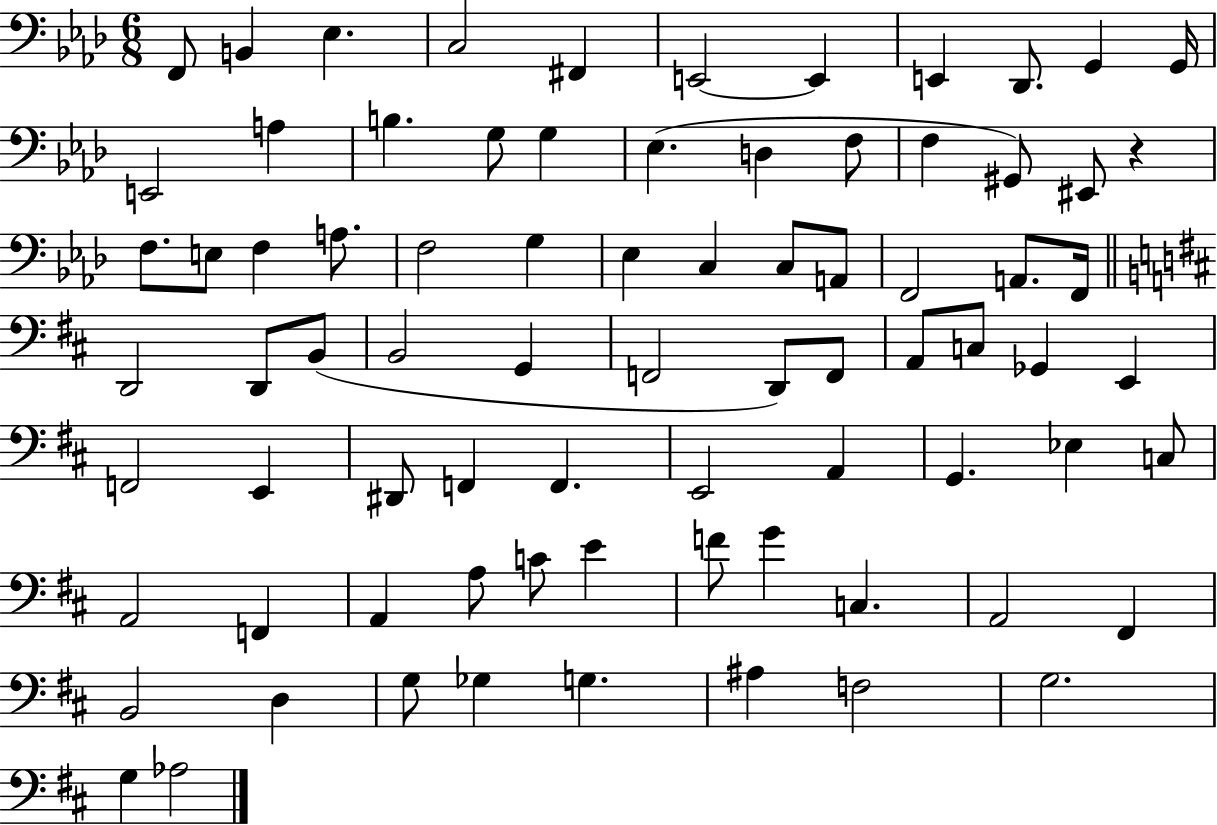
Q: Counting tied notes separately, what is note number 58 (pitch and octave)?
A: A2